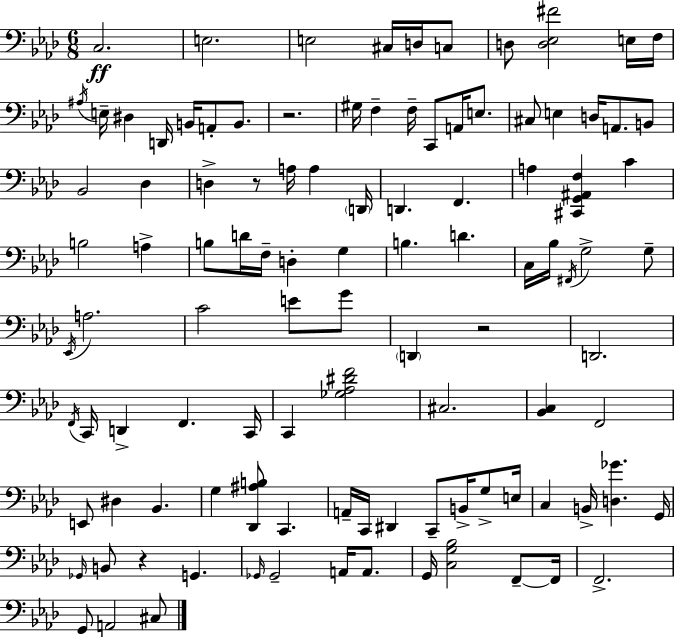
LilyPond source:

{
  \clef bass
  \numericTimeSignature
  \time 6/8
  \key f \minor
  c2.\ff | e2. | e2 cis16 d16 c8 | d8 <d ees fis'>2 e16 f16 | \break \acciaccatura { ais16 } e16-- dis4 d,16 b,16 a,8-. b,8. | r2. | gis16 f4-- f16-- c,8 a,16 e8. | cis8 e4 d16 a,8. b,8 | \break bes,2 des4 | d4-> r8 a16 a4 \parenthesize d,16 | d,4. f,4. | a4 <cis, g, ais, f>4 c'4 | \break b2 a4-> | b8 d'16 f16-- d4-. g4 | b4. d'4. | c16 bes16 \acciaccatura { fis,16 } g2-> g8-- | \break \acciaccatura { ees,16 } a2. | c'2 e'8 g'8 | \parenthesize d,4 r2 | d,2. | \break \acciaccatura { f,16 } c,16 d,4-> f,4. c,16 | c,4 <ges aes dis' f'>2 | cis2. | <bes, c>4 f,2 | \break e,8 dis4 bes,4. | g4 <des, ais b>8 c,4. | a,16-- c,16 dis,4 c,8-- b,16-> g8-> e16 | c4 b,16-> <d ges'>4. g,16 | \break \grace { ges,16 } b,8 r4 g,4. | \grace { ges,16 } ges,2-- a,16 a,8. | g,16 <c g bes>2 f,8--~ f,16 | f,2.-> | \break g,8 a,2 cis8 | \bar "|."
}